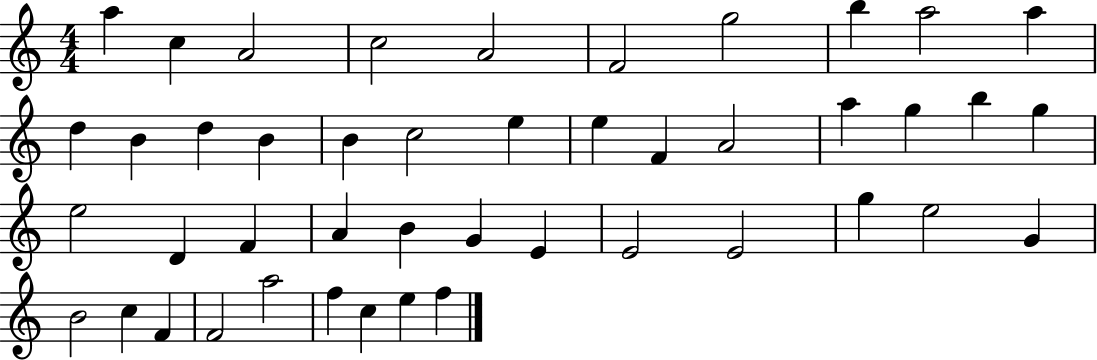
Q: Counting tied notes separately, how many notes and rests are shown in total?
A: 45